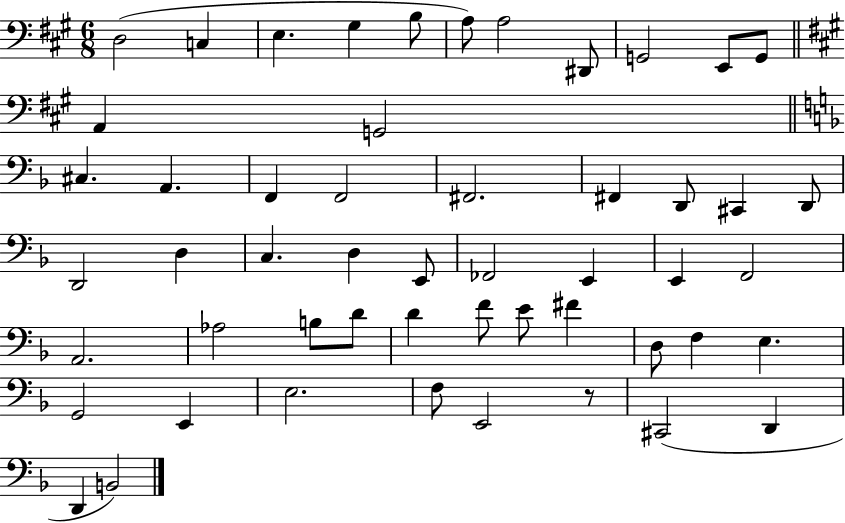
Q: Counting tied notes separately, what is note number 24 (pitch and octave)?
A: D3